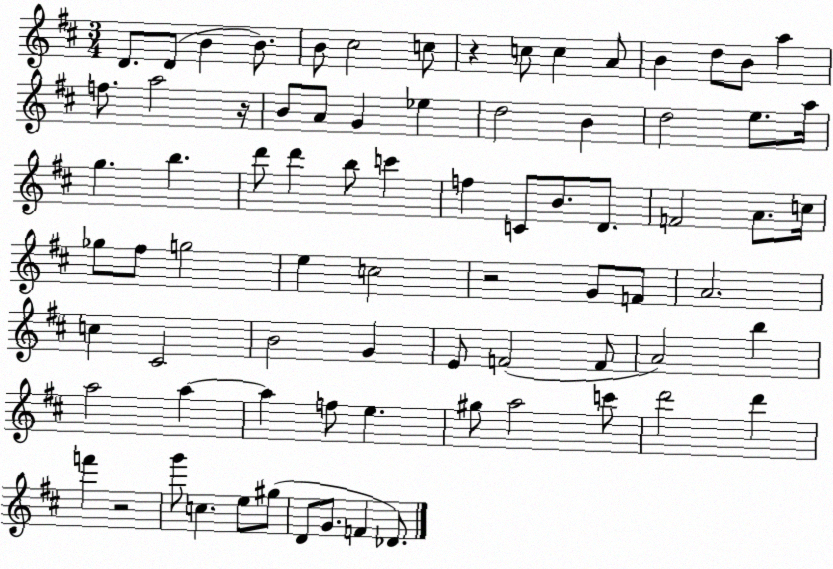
X:1
T:
M:3/4
L:1/8
K:D
D3/2 (D B2 B3/2) | B c4 =c | z2 =c =c2 A | B2 d B a2 |
=f3/2 a4 z/2 | B A G2 _e2 | d4 B2 | d4 e3/2 a/2 |
g3 b3 | d' d'2 b =c'2 | =f2 =C B3/2 D3/2 | =F4 A3/2 =c/2 |
_g f =g4 | e2 =c4 | z4 G =F | A6 |
=c2 ^C4 | B4 G2 | E (=F4 =F | A4) b2 |
a4 a2- | a2 =f e3 | ^g a4 =c' | d'4 d'2 |
=f'2 z4 | g' =c3 e (^g | D G3/2 =F2 _D3/2) |]